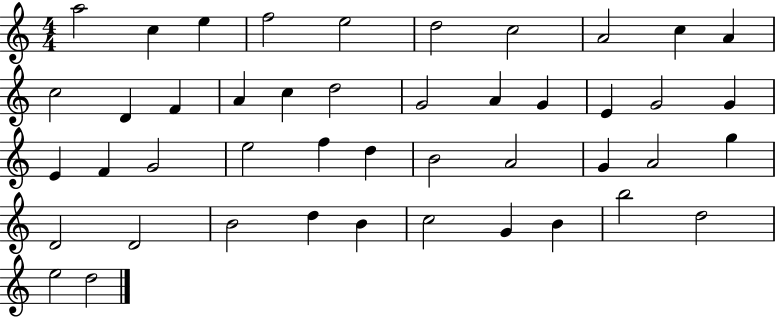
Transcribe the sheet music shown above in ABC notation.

X:1
T:
M:4/4
L:1/8
K:C
a4 c2 e2 | f4 e4 | d4 c4 | A4 c2 A2 |
c4 D2 F2 | A2 c2 d4 | G4 A2 G2 | E2 G4 G2 |
E2 F2 G4 | e4 f2 d2 | B4 A4 | G2 A4 g2 |
D4 D4 | B4 d2 B2 | c4 G2 B2 | b4 d4 |
e4 d4 |]